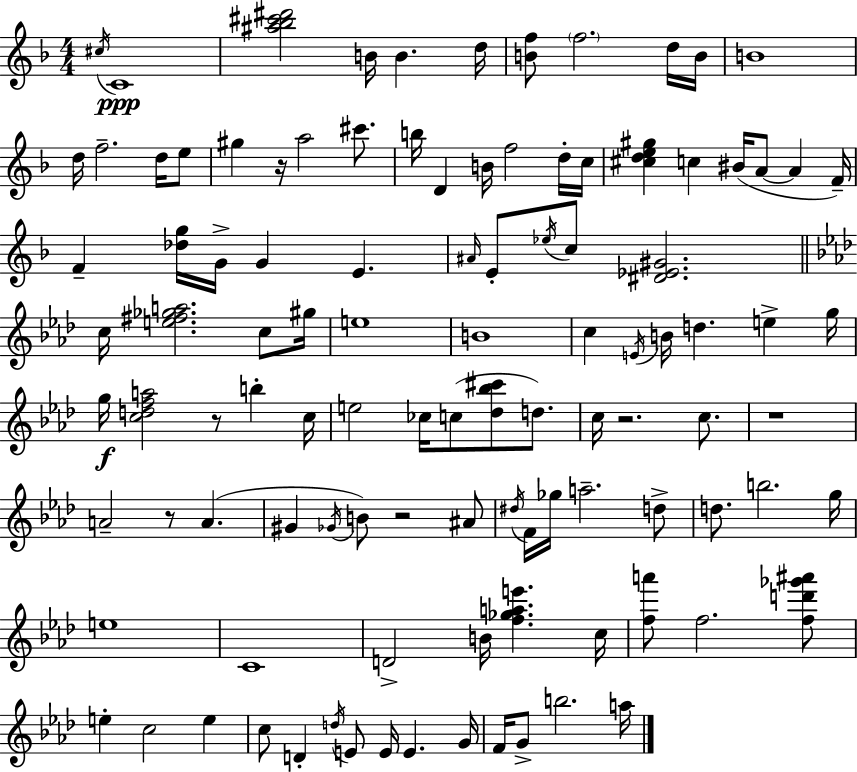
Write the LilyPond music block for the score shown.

{
  \clef treble
  \numericTimeSignature
  \time 4/4
  \key f \major
  \acciaccatura { cis''16 }\ppp c'1 | <ais'' bes'' cis''' dis'''>2 b'16 b'4. d''16 | <b' f''>8 \parenthesize f''2. d''16 b'16 | b'1 | \break d''16 f''2.-- d''16 e''8 | gis''4 r16 a''2 cis'''8. | b''16 d'4 b'16 f''2 d''16-. c''16 | <cis'' d'' e'' gis''>4 c''4 bis'16( a'8~ a'4 f'16--) | \break f'4-- <des'' g''>16 g'16-> g'4 e'4. | \grace { ais'16 } e'8-. \acciaccatura { ees''16 } c''8 <dis' ees' gis'>2. | \bar "||" \break \key aes \major c''16 <e'' fis'' ges'' a''>2. c''8 gis''16 | e''1 | b'1 | c''4 \acciaccatura { e'16 } b'16 d''4. e''4-> g''16 | \break g''16\f <c'' d'' f'' a''>2 r8 b''4-. c''16 | e''2 ces''16 c''8( <des'' bes'' cis'''>8 d''8.) | c''16 r2. c''8. | r1 | \break a'2-- r8 a'4.( | gis'4 \acciaccatura { ges'16 } b'8) r2 ais'8 | \acciaccatura { dis''16 } f'16 ges''16 a''2.-- d''8-> | d''8. b''2. g''16 | \break e''1 | c'1 | d'2-> b'16 <f'' ges'' a'' e'''>4. c''16 | <f'' a'''>8 f''2. <f'' d''' ges''' ais'''>8 | \break e''4-. c''2 e''4 | c''8 d'4-. \acciaccatura { d''16 } e'8 e'16 e'4. g'16 | f'16 g'8-> b''2. a''16 | \bar "|."
}